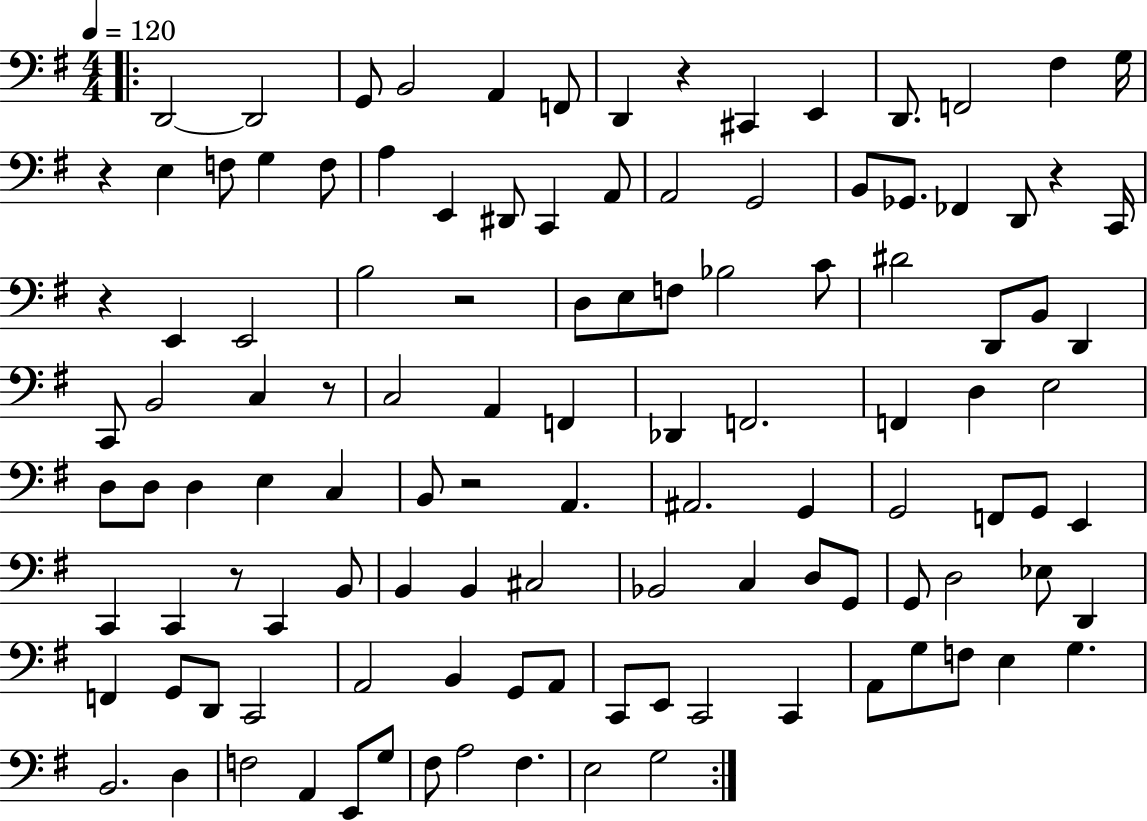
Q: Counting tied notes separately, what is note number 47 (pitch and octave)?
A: F2